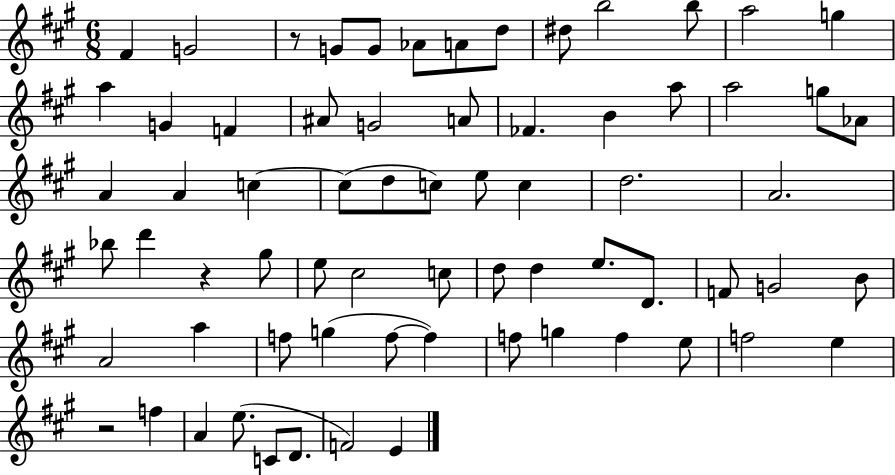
{
  \clef treble
  \numericTimeSignature
  \time 6/8
  \key a \major
  fis'4 g'2 | r8 g'8 g'8 aes'8 a'8 d''8 | dis''8 b''2 b''8 | a''2 g''4 | \break a''4 g'4 f'4 | ais'8 g'2 a'8 | fes'4. b'4 a''8 | a''2 g''8 aes'8 | \break a'4 a'4 c''4~ | c''8( d''8 c''8) e''8 c''4 | d''2. | a'2. | \break bes''8 d'''4 r4 gis''8 | e''8 cis''2 c''8 | d''8 d''4 e''8. d'8. | f'8 g'2 b'8 | \break a'2 a''4 | f''8 g''4( f''8~ f''4) | f''8 g''4 f''4 e''8 | f''2 e''4 | \break r2 f''4 | a'4 e''8.( c'8 d'8. | f'2) e'4 | \bar "|."
}